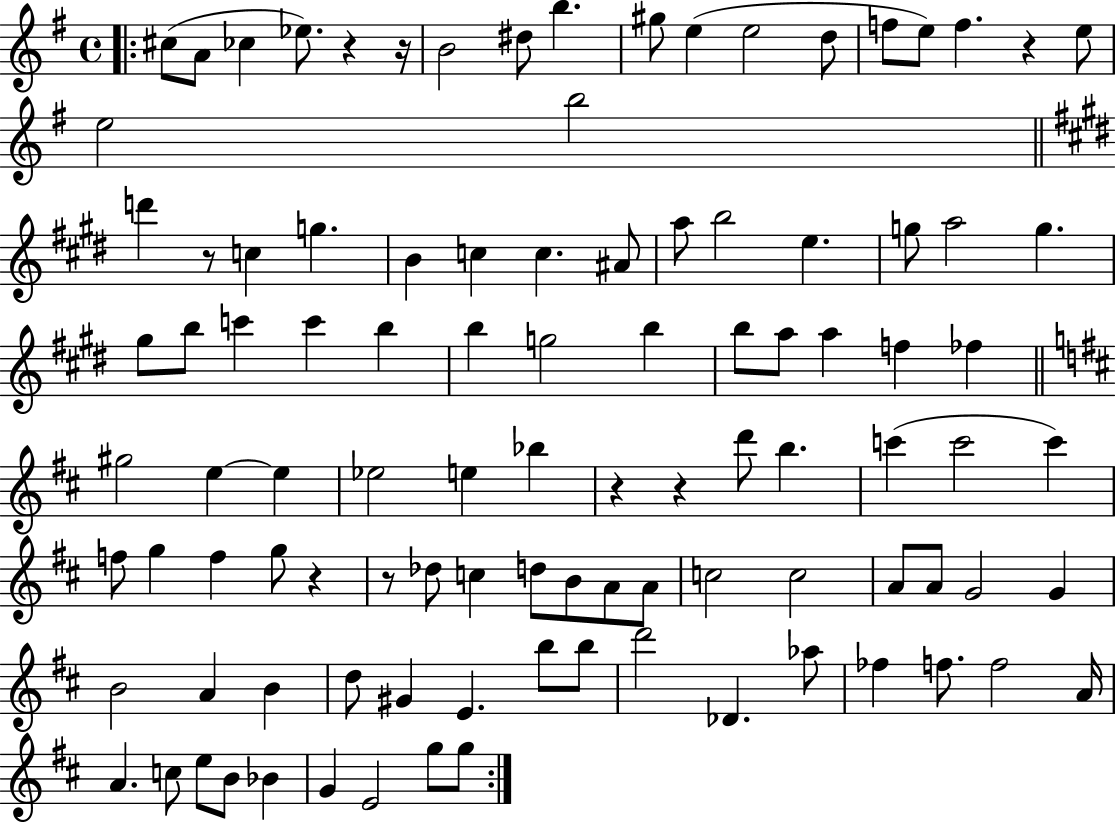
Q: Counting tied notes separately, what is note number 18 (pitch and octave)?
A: D6